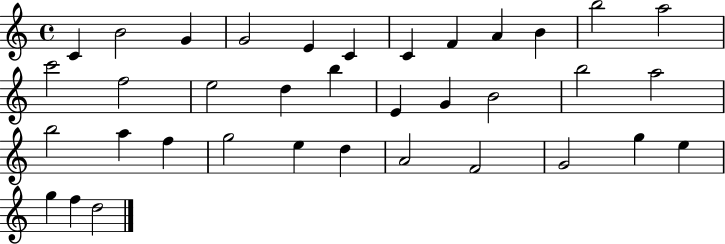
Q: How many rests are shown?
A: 0